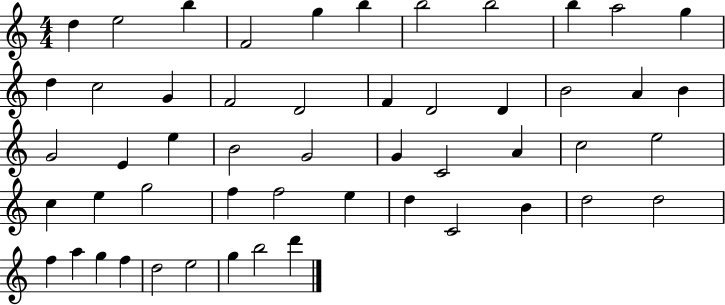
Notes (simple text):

D5/q E5/h B5/q F4/h G5/q B5/q B5/h B5/h B5/q A5/h G5/q D5/q C5/h G4/q F4/h D4/h F4/q D4/h D4/q B4/h A4/q B4/q G4/h E4/q E5/q B4/h G4/h G4/q C4/h A4/q C5/h E5/h C5/q E5/q G5/h F5/q F5/h E5/q D5/q C4/h B4/q D5/h D5/h F5/q A5/q G5/q F5/q D5/h E5/h G5/q B5/h D6/q